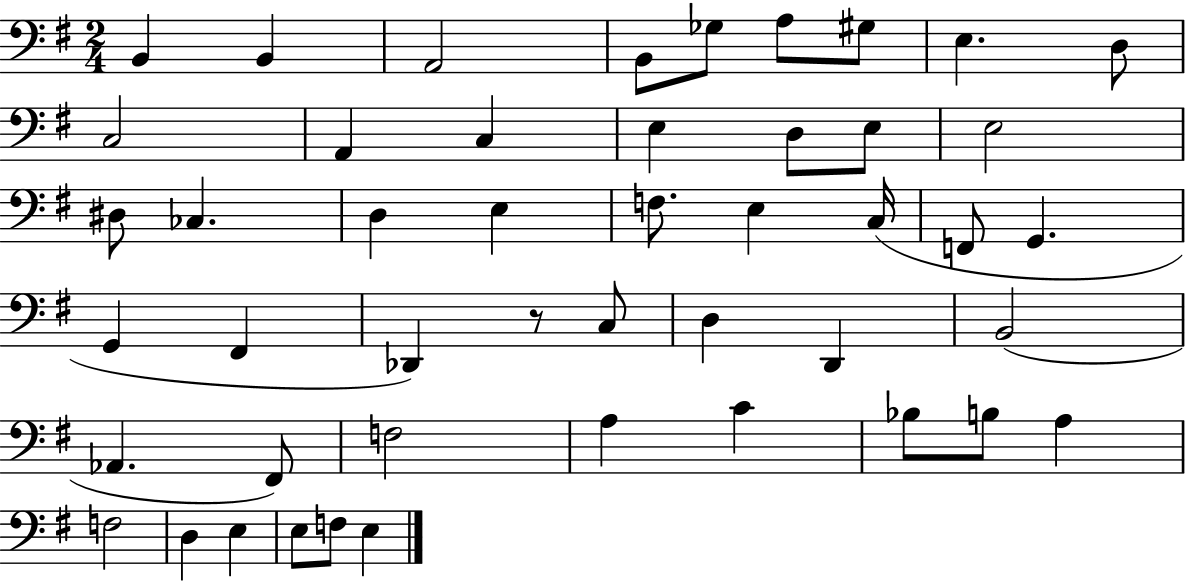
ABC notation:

X:1
T:
M:2/4
L:1/8
K:G clef=bass
B,,2 B,,2 | A,,4 | B,, _G, A, ^G, | E,3 D, |
C,4 | A,,2 C,2 | E,2 D, E, | E,4 |
^D, _C,3 | D,2 E,2 | =F,3/2 E,2 (C,/2 | =F,, G,,3 |
G,,2 F,,2 | _D,,2) z C, | D,2 D,,2 | (B,,4 |
_A,,3 F,,) | =F,4 | A,2 C2 | _B, =B, A,2 |
=F,4 | D,2 E,2 | E, =F, E,2 |]